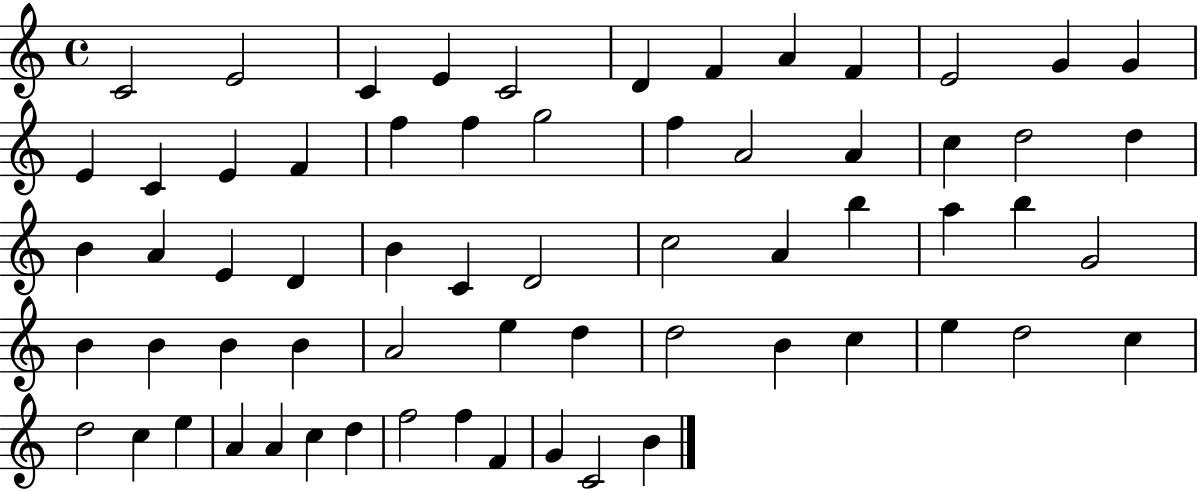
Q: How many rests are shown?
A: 0